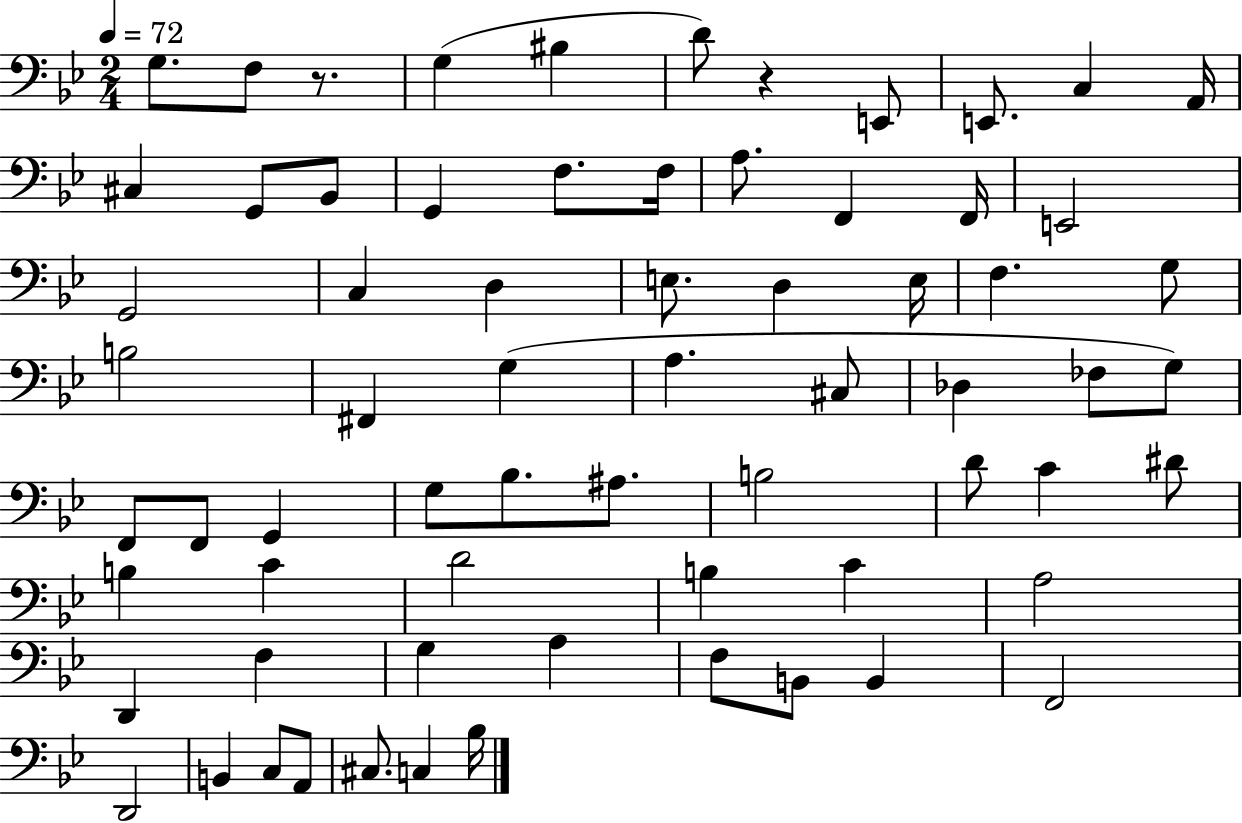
X:1
T:
M:2/4
L:1/8
Q:1/4=72
K:Bb clef=bass
G,3/2 F, z3/2 | (G,2 ^B,2 | D) z2 =E,, | =E,,3/2 C,2 A,,/2 |
^C,2 G,, B,, | G,,2 F,3/2 F,/2 | A,3/2 F,,2 F,,/2 | =E,,4 |
G,,4 | C,2 D,2 | =E,3/2 D,2 =E,/2 | F,3 G, |
=B,4 | ^F,,2 (G,2 | A,3 ^C, | _D,2 _F, G,) |
F,, F,, G,,2 | G, B,3/2 ^A,3/2 | =B,4 | D C2 ^D |
=B,2 C2 | D4 | =B,2 C2 | A,4 |
D,,2 F,2 | G,2 A,2 | F, =B,, =B,,2 | F,,4 |
D,,4 | =B,,2 C, A,, | ^C,3/2 =C,2 B,/2 |]